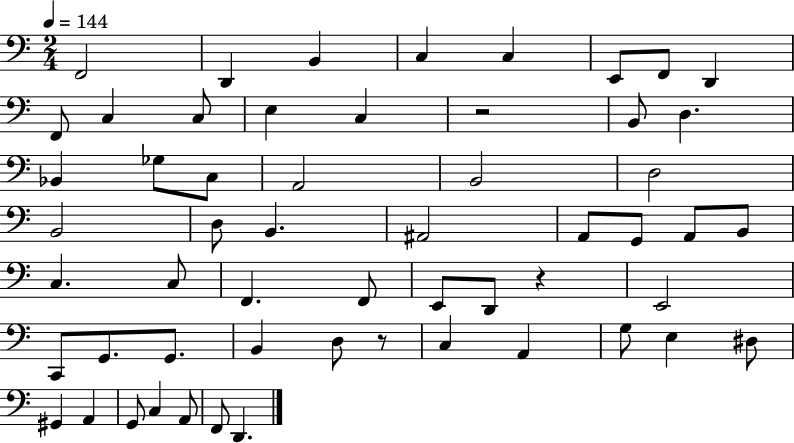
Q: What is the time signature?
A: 2/4